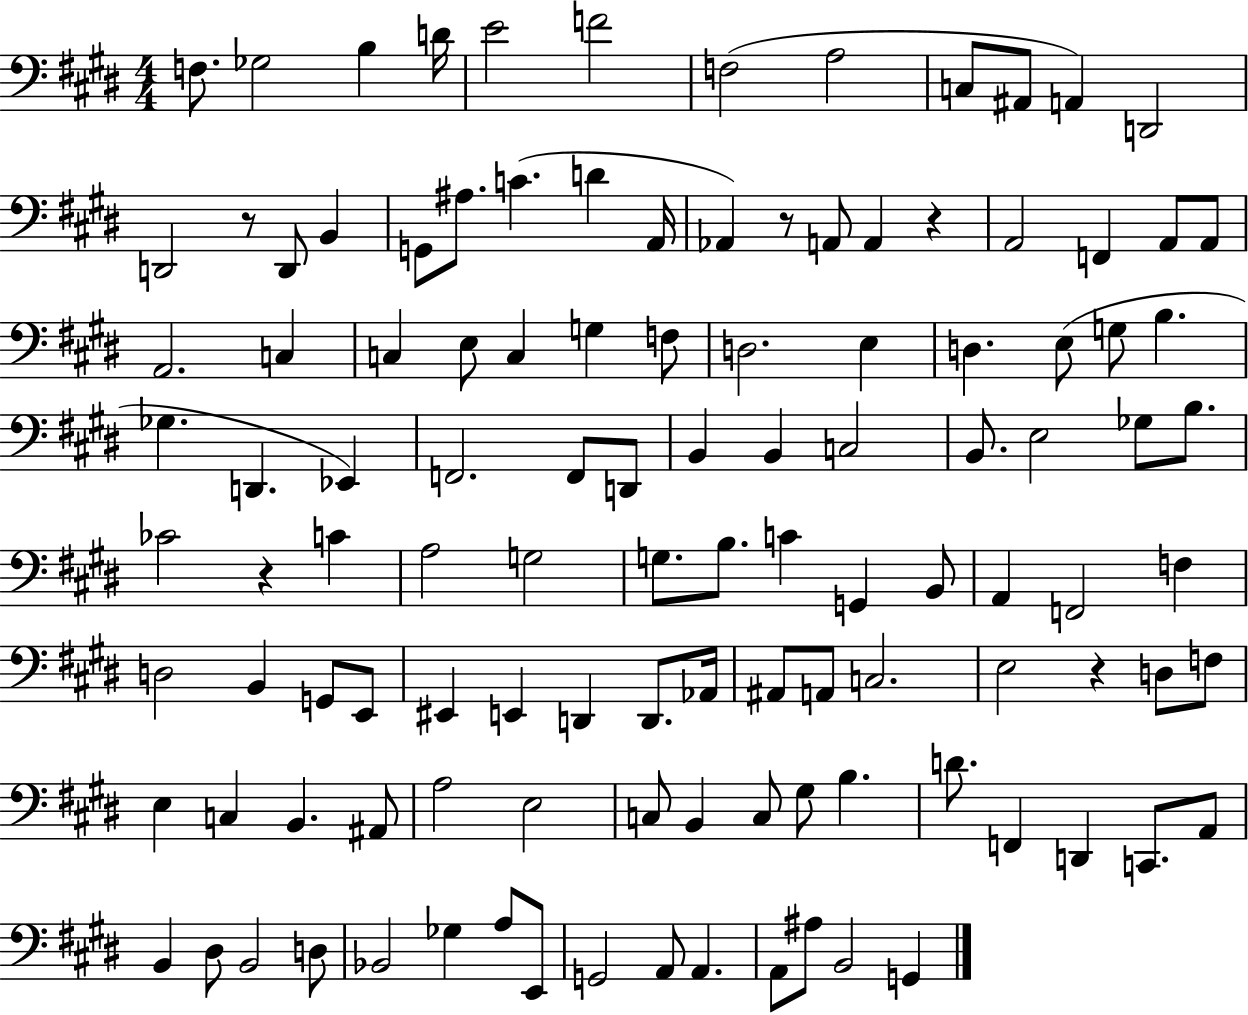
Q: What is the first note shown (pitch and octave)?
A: F3